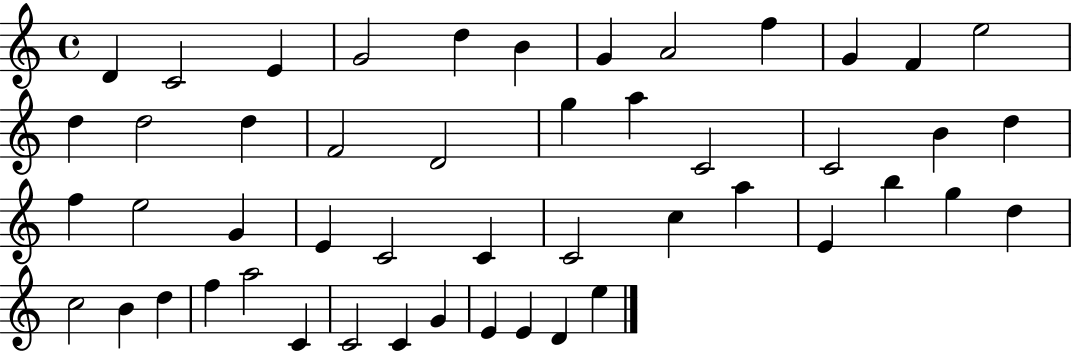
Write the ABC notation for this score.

X:1
T:
M:C
L:1/8
K:C
D2 C4 E2 | G4 d2 B2 | G2 A4 f2 | G2 F2 e4 |
d2 d4 d2 | F4 D4 | g2 a2 C4 | C4 B2 d2 |
f2 e4 G2 | E2 C4 C2 | C4 c2 a2 | E2 b2 g2 d2 |
c4 B2 d2 | f2 a4 C2 | C4 C2 G2 | E2 E2 D2 e2 |]